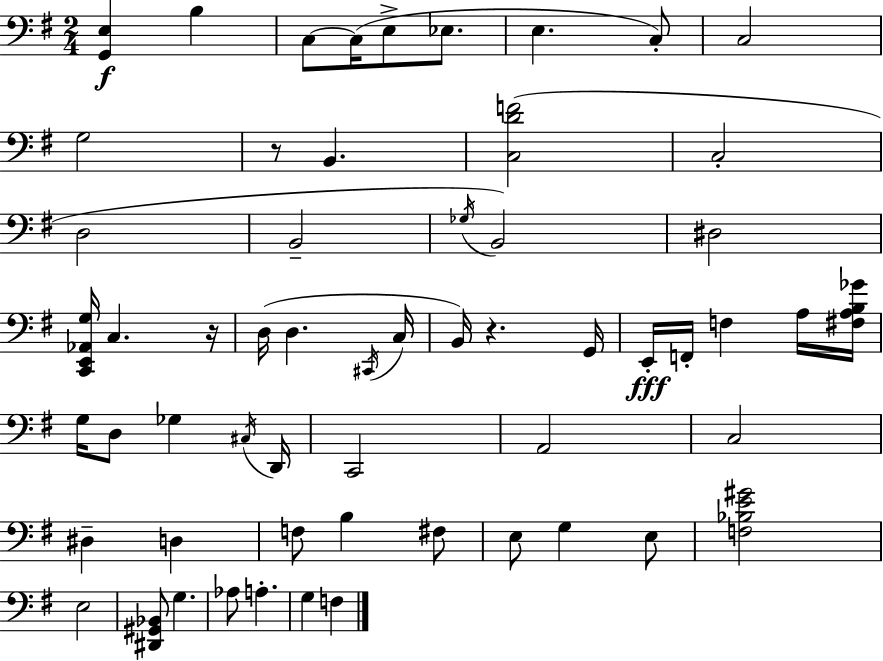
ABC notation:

X:1
T:
M:2/4
L:1/8
K:G clef=bass
!f![G,,E,]2 B,2 | C,- (C,/2 !accent!E, _E,3/2 | E,3 .C,) | C,4 |
G,4 | z B,,3 | ([C,D=F]4 | .C,4 |
D,4 | !tenuto!B,,4 | {/_G,/2} B,,4) | ^D,4 |
[C,,E,,_A,,G,]/2 C,3 z/2 | (D,/2 D,3 {/^C,,/2} =C,/2 | B,,/2) z3 G,,/2 | !fff!.E,,/2 .=F,,/2 =F,2 A,/2 [^F,A,B,_G]/2 |
G,/2 D, _G,2 {/^C,/2} D,,/2 | C,,4 | A,,4 | C,4 |
!tenuto!^D,2 =D,2 | =F, B,2 ^F, | E, G,2 E, | [=F,_B,E^G]4 |
E,4 | [^D,,^G,,_B,,] =G,3 | _A, .=A,3 | G,2 =F,2 |]